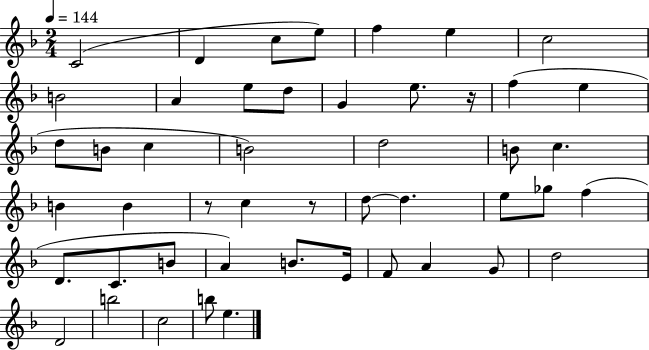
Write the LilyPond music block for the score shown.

{
  \clef treble
  \numericTimeSignature
  \time 2/4
  \key f \major
  \tempo 4 = 144
  c'2( | d'4 c''8 e''8) | f''4 e''4 | c''2 | \break b'2 | a'4 e''8 d''8 | g'4 e''8. r16 | f''4( e''4 | \break d''8 b'8 c''4 | b'2) | d''2 | b'8 c''4. | \break b'4 b'4 | r8 c''4 r8 | d''8~ d''4. | e''8 ges''8 f''4( | \break d'8. c'8. b'8 | a'4) b'8. e'16 | f'8 a'4 g'8 | d''2 | \break d'2 | b''2 | c''2 | b''8 e''4. | \break \bar "|."
}